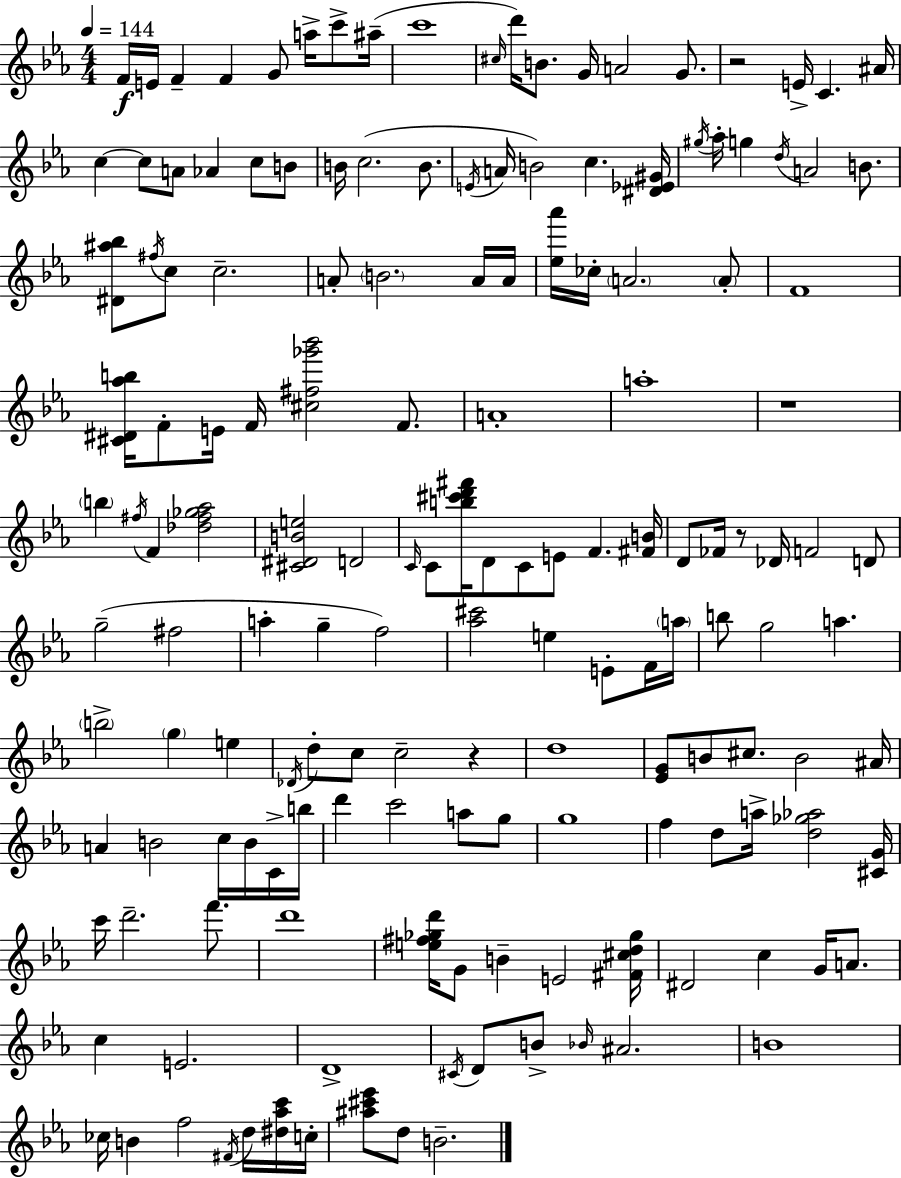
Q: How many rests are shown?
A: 4